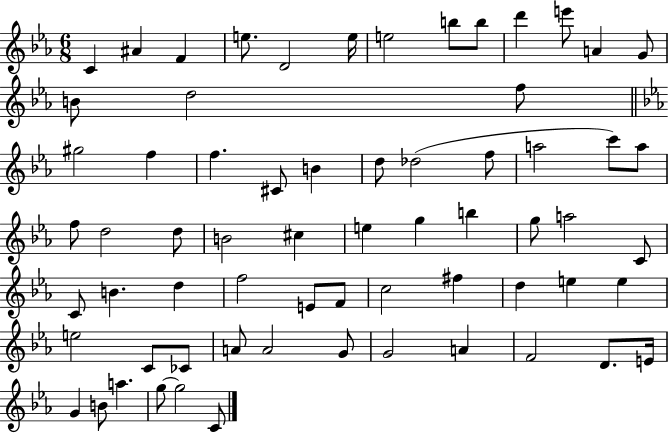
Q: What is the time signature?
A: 6/8